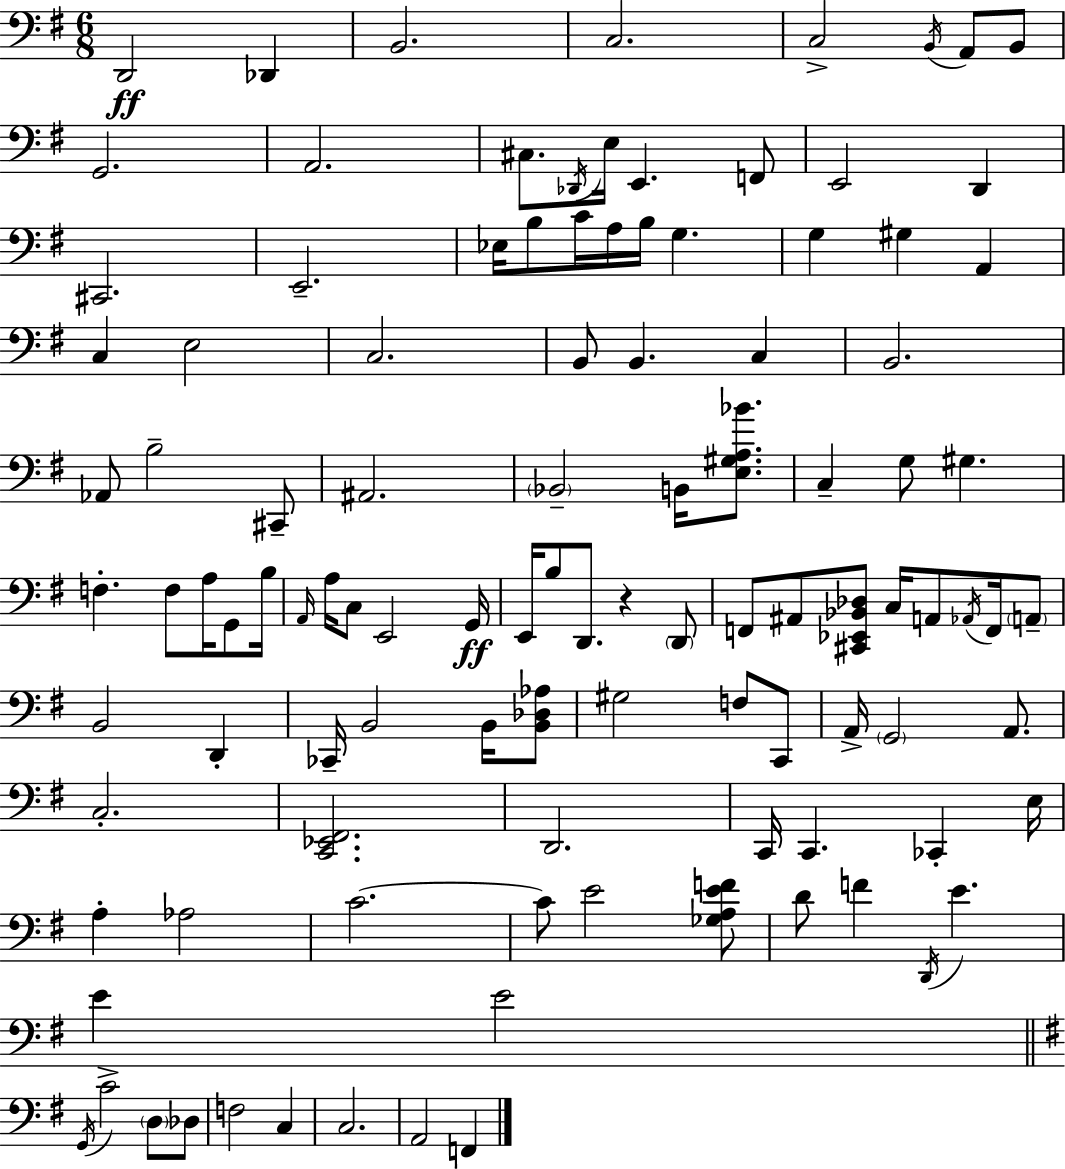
{
  \clef bass
  \numericTimeSignature
  \time 6/8
  \key e \minor
  d,2\ff des,4 | b,2. | c2. | c2-> \acciaccatura { b,16 } a,8 b,8 | \break g,2. | a,2. | cis8. \acciaccatura { des,16 } e16 e,4. f,8 | e,2 d,4 | \break cis,2. | e,2.-- | ees16 b8 c'16 a16 b16 g4. | g4 gis4 a,4 | \break c4 e2 | c2. | b,8 b,4. c4 | b,2. | \break aes,8 b2-- cis,8-- | ais,2. | \parenthesize bes,2-- b,16 <e gis a bes'>8. | c4-- g8 gis4. | \break f4.-. f8 a16 g,8 b16 | \grace { a,16 } a16 c8 e,2 g,16\ff | e,16 b8 d,8. r4 \parenthesize d,8 | f,8 ais,8 <cis, ees, bes, des>8 c16 a,8 \acciaccatura { aes,16 } f,16 \parenthesize a,8-- | \break b,2 d,4-. | ces,16-- b,2 b,16 <b, des aes>8 | gis2 f8 c,8 | a,16-> \parenthesize g,2 a,8. | \break c2.-. | <c, ees, fis,>2. | d,2. | c,16 c,4. ces,4-. e16 | \break a4-. aes2 | c'2.~ | c'8 e'2 <ges a e' f'>8 | d'8 f'4 \acciaccatura { d,16 } e'4. | \break e'4 e'2 | \bar "||" \break \key e \minor \acciaccatura { g,16 } c'2-> \parenthesize d8 des8 | f2 c4 | c2. | a,2 f,4 | \break \bar "|."
}